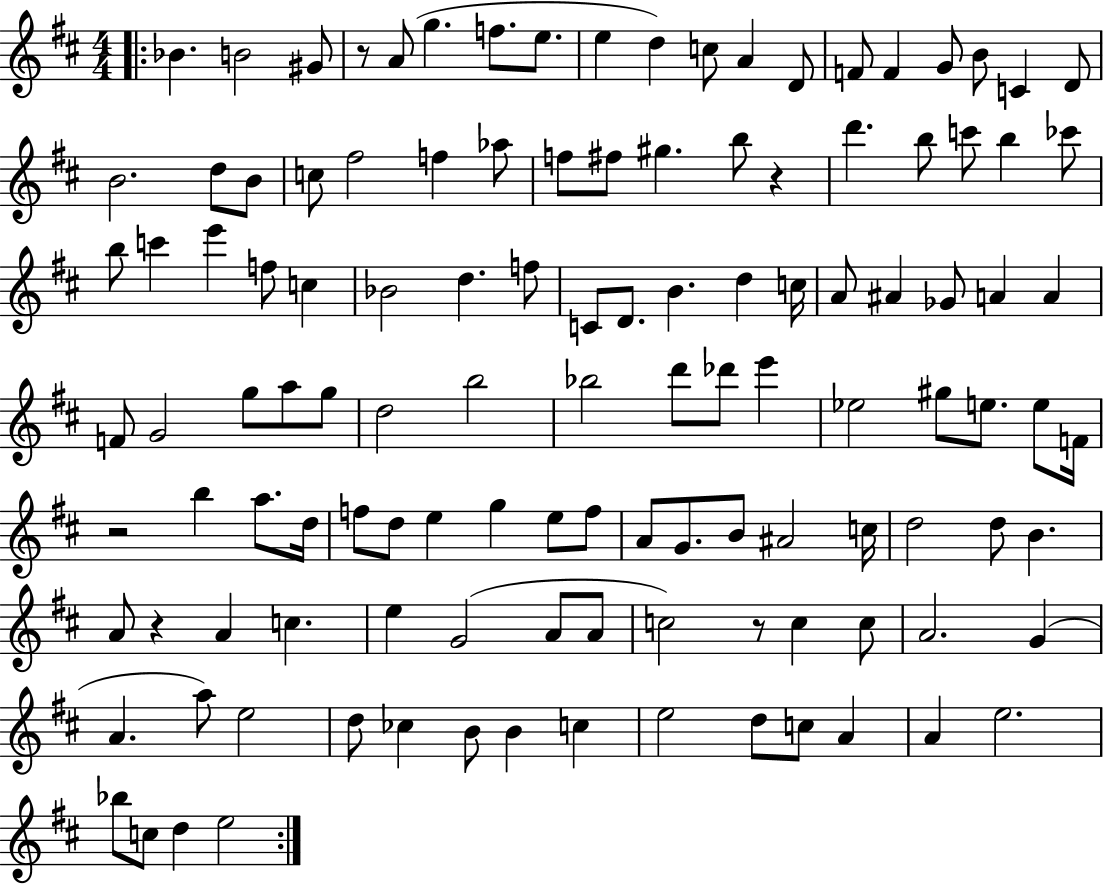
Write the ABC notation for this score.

X:1
T:
M:4/4
L:1/8
K:D
|: _B3 =B4 ^G | z (A g3 =f3/2 e3/2 | e2 d2) =c A2 D | =F =F2 G B =C2 D |
B6 d B | =c f4 =f2 _a | =f ^f ^g3 b z2 | d'3 b =c' b2 _c' |
b =c'2 e'2 =f =c2 | _B4 d3 =f | =C D3/2 B3 d2 =c/2 | A ^A2 _G =A2 =A2 |
=F G4 g a g | d4 b4 | _b4 d' _d' e'2 | _e4 ^g =e3/2 =e =F/2 |
z4 b2 a3/2 d/2 | =f d e2 g2 e =f | A G3/2 B ^A4 =c/2 | d4 d B3 |
A z2 A2 =c3 | e2 (G4 A A | =c4) z =c2 =c | A6 (G2 |
A3 a) e4 | d _c2 B B2 =c2 | e4 d =c A2 | A2 e6 |
_b =c d2 e4 :|